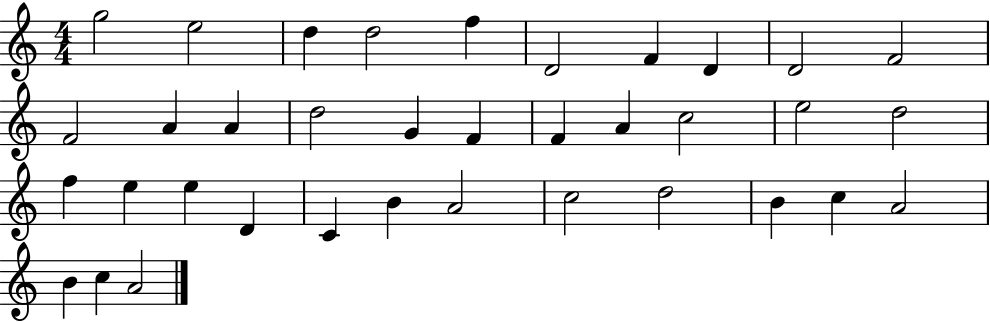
X:1
T:
M:4/4
L:1/8
K:C
g4 e4 | d2 d4 f2 | D4 F2 D2 | D4 F4 |
F4 A2 A2 | d4 G2 F2 | F2 A2 c4 | e4 d4 |
f2 e2 e2 D2 | C2 B2 A4 | c4 d4 | B2 c2 A4 |
B2 c2 A4 |]